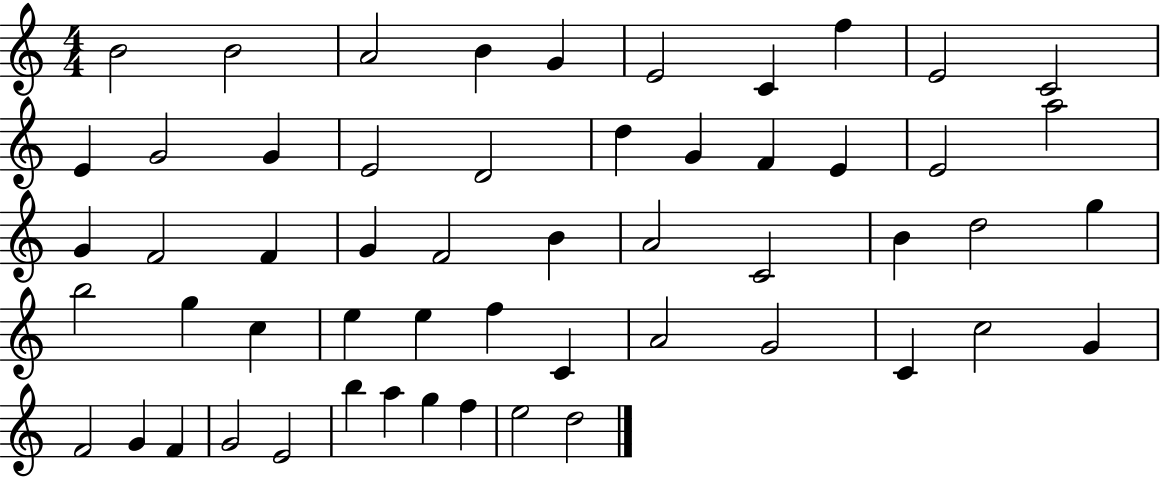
{
  \clef treble
  \numericTimeSignature
  \time 4/4
  \key c \major
  b'2 b'2 | a'2 b'4 g'4 | e'2 c'4 f''4 | e'2 c'2 | \break e'4 g'2 g'4 | e'2 d'2 | d''4 g'4 f'4 e'4 | e'2 a''2 | \break g'4 f'2 f'4 | g'4 f'2 b'4 | a'2 c'2 | b'4 d''2 g''4 | \break b''2 g''4 c''4 | e''4 e''4 f''4 c'4 | a'2 g'2 | c'4 c''2 g'4 | \break f'2 g'4 f'4 | g'2 e'2 | b''4 a''4 g''4 f''4 | e''2 d''2 | \break \bar "|."
}